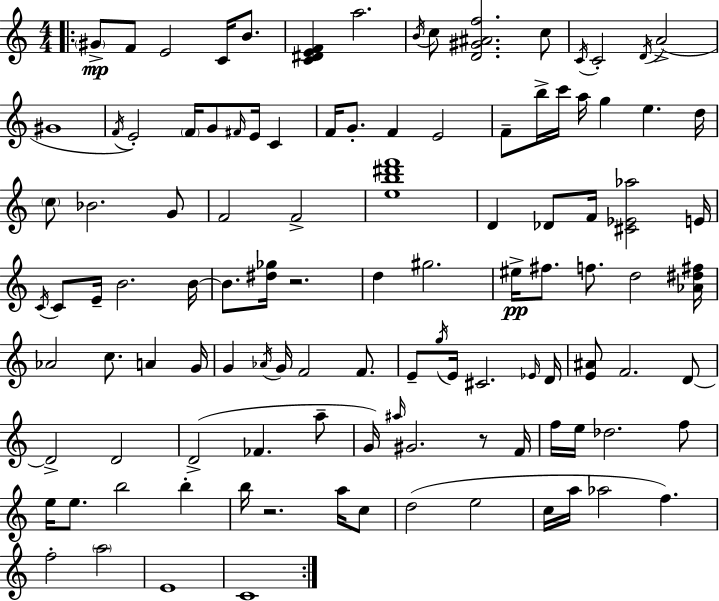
{
  \clef treble
  \numericTimeSignature
  \time 4/4
  \key c \major
  \repeat volta 2 { \bar ".|:" \parenthesize gis'8->\mp f'8 e'2 c'16 b'8. | <c' dis' e' f'>4 a''2. | \acciaccatura { b'16 } c''8 <d' gis' ais' f''>2. c''8 | \acciaccatura { c'16 } c'2-. \acciaccatura { d'16 }( a'2-> | \break gis'1 | \acciaccatura { f'16 } e'2-.) \parenthesize f'16 g'8 \grace { fis'16 } e'16 c'4 | f'16 g'8.-. f'4 e'2 | f'8-- b''16-> c'''16 a''16 g''4 e''4. d''16 | \break \parenthesize c''8 bes'2. g'8 | f'2 f'2-> | <e'' b'' dis''' f'''>1 | d'4 des'8 f'16 <cis' ees' aes''>2 e'16 | \break \acciaccatura { c'16 } c'8 e'16-- b'2. b'16~ | b'8. <dis'' ges''>16 r2. | d''4 gis''2. | eis''16->\pp fis''8. f''8. d''2 <aes' dis'' fis''>16 | \break aes'2 c''8. a'4 g'16 | g'4 \acciaccatura { aes'16 } g'16 f'2 f'8. | e'8-- \acciaccatura { g''16 } e'16 cis'2. \grace { ees'16 } d'16 | <e' ais'>8 f'2. d'8~ | \break d'2-> d'2 | d'2->( fes'4. a''8-- | g'16) \grace { ais''16 } gis'2. r8 f'16 | f''16 e''16 des''2. f''8 | \break e''16 e''8. b''2 b''4-. | b''16 r2. a''16 c''8 | d''2( e''2 | c''16 a''16 aes''2 f''4.) | \break f''2-. \parenthesize a''2 | e'1 | c'1 | }
}